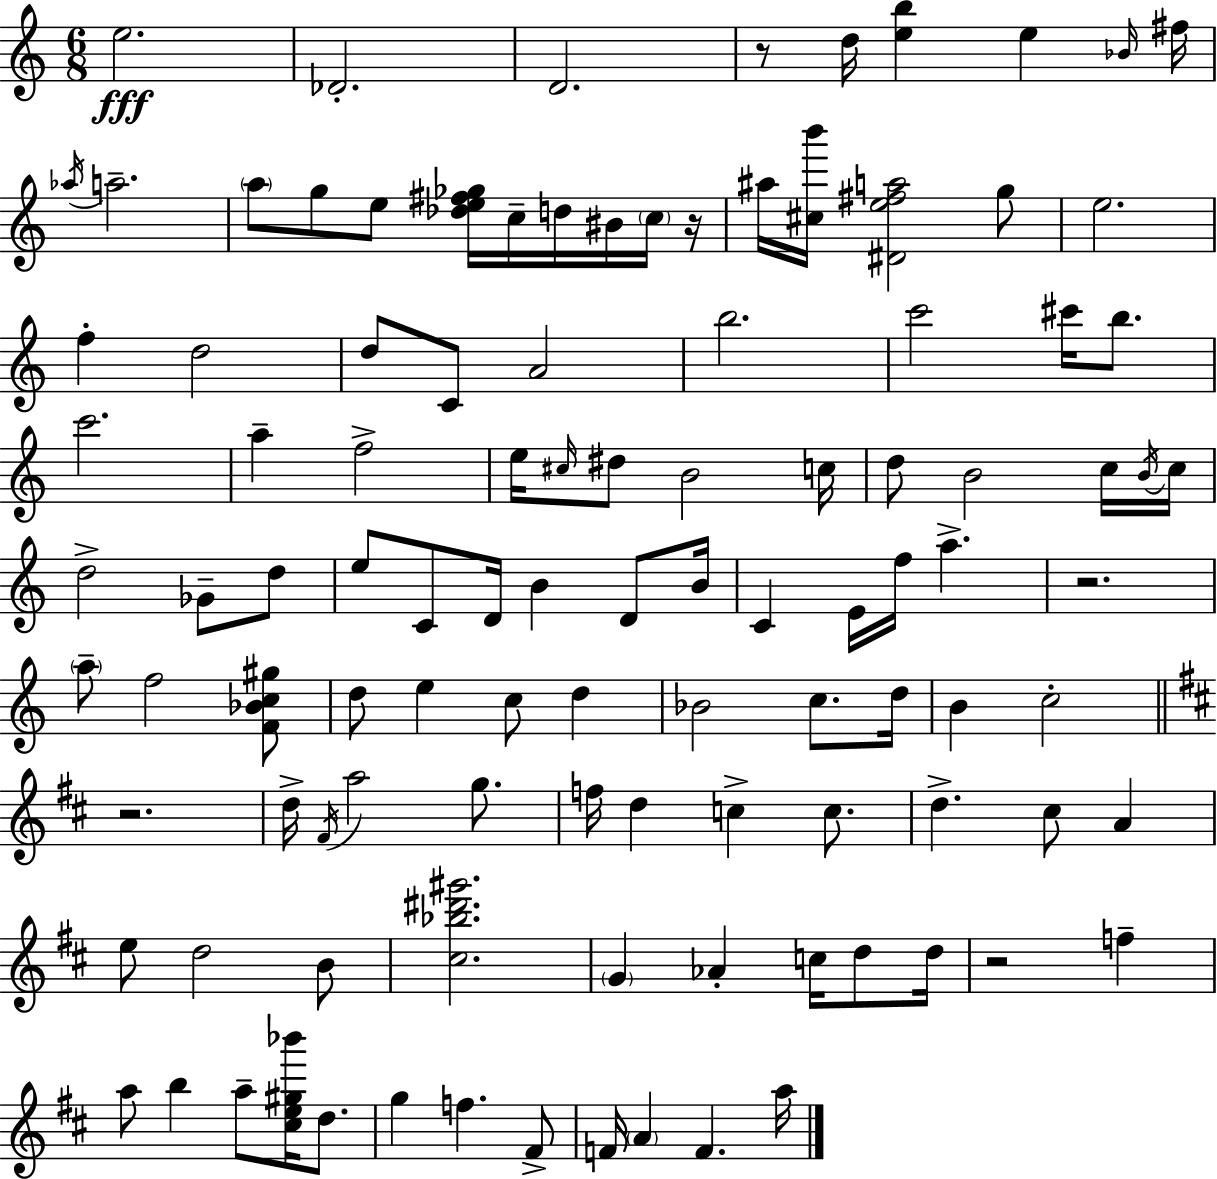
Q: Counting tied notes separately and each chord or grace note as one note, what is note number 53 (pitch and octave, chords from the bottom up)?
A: D4